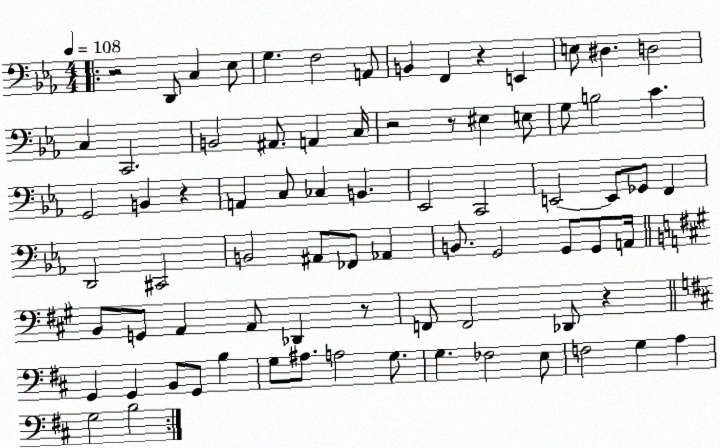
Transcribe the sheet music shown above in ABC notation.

X:1
T:
M:4/4
L:1/8
Q:1/4=108
K:Eb clef=bass
|: z4 D,, C,2 E, | G,3 F,4 =A,, | =B,,2 F,,2 z2 =E,,2 | =E, ^D,3 =D,4 |
C,2 C,,6 | =B,,4 ^A,,3/2 =A,,2 C,/2 | z4 z ^E,2 =E, | G, =B,4 C3 |
G,,4 =B,,2 z2 | =A,,2 C, _C,2 =B,,3 | E,,4 C,,4 | =E,,4- =E,, _G,, F,,2 |
D,,4 ^C,,4 | =B,,4 ^A,, _F,, _A,,2 | =B,,3/2 G,,4 G,, G,, =A,,/2 ||
K:A clef=bass
B,, =G,, A,,2 A,, _D,,2 z | =F,, =F,,4 _D,, z2 ||
K:D clef=bass
G,,2 G,,2 B,, G,, B,2 | G, ^A,3/2 =A,4 G,3/2 | G,3 _F,4 E, | =F,4 G,2 A,2 |
G,4 B,4 :|